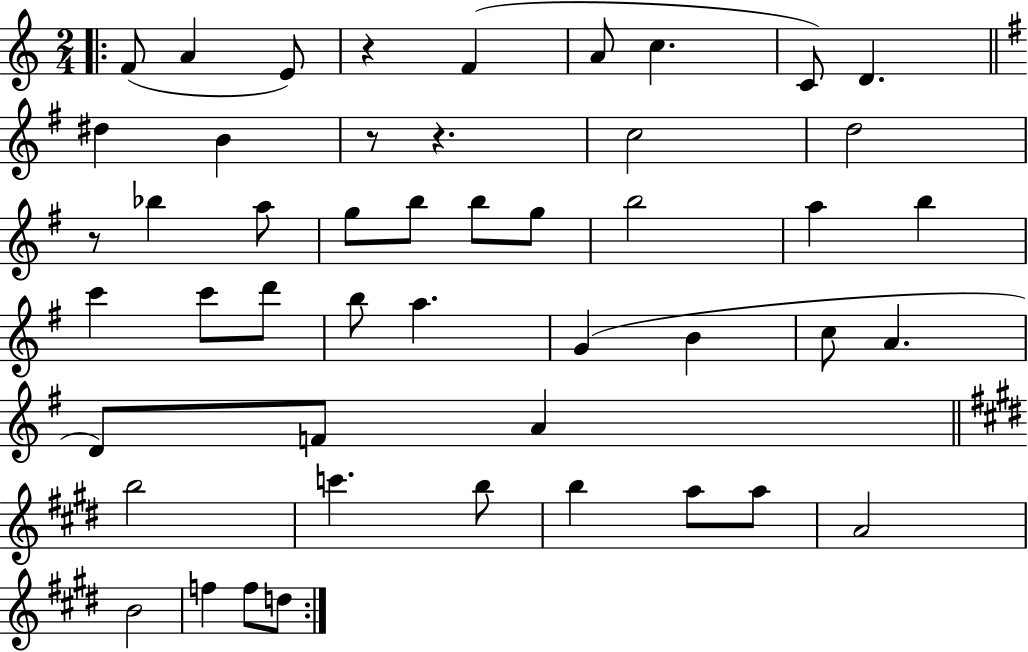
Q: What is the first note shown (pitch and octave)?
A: F4